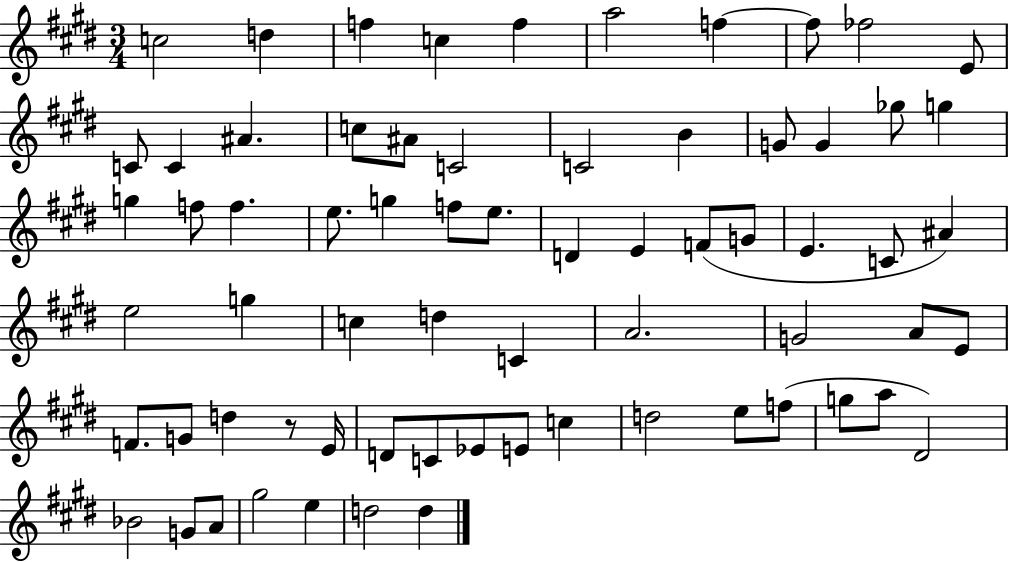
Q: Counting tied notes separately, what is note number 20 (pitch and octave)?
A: G4